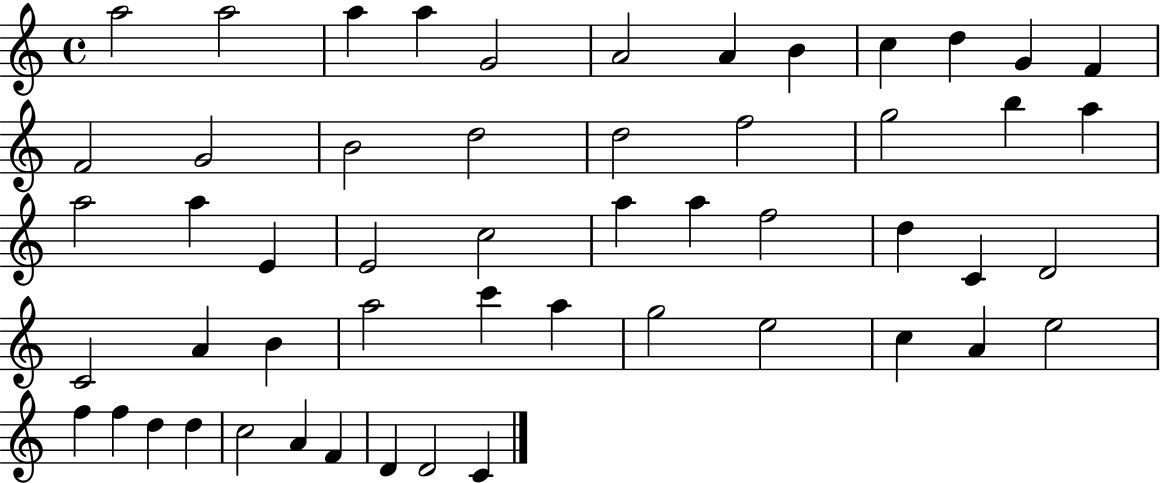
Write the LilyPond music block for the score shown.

{
  \clef treble
  \time 4/4
  \defaultTimeSignature
  \key c \major
  a''2 a''2 | a''4 a''4 g'2 | a'2 a'4 b'4 | c''4 d''4 g'4 f'4 | \break f'2 g'2 | b'2 d''2 | d''2 f''2 | g''2 b''4 a''4 | \break a''2 a''4 e'4 | e'2 c''2 | a''4 a''4 f''2 | d''4 c'4 d'2 | \break c'2 a'4 b'4 | a''2 c'''4 a''4 | g''2 e''2 | c''4 a'4 e''2 | \break f''4 f''4 d''4 d''4 | c''2 a'4 f'4 | d'4 d'2 c'4 | \bar "|."
}